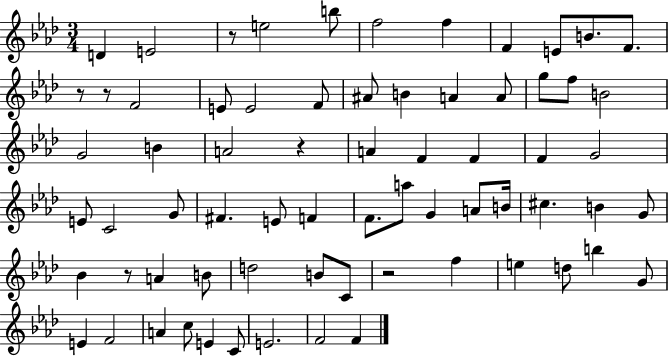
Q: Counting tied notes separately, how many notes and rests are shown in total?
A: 69